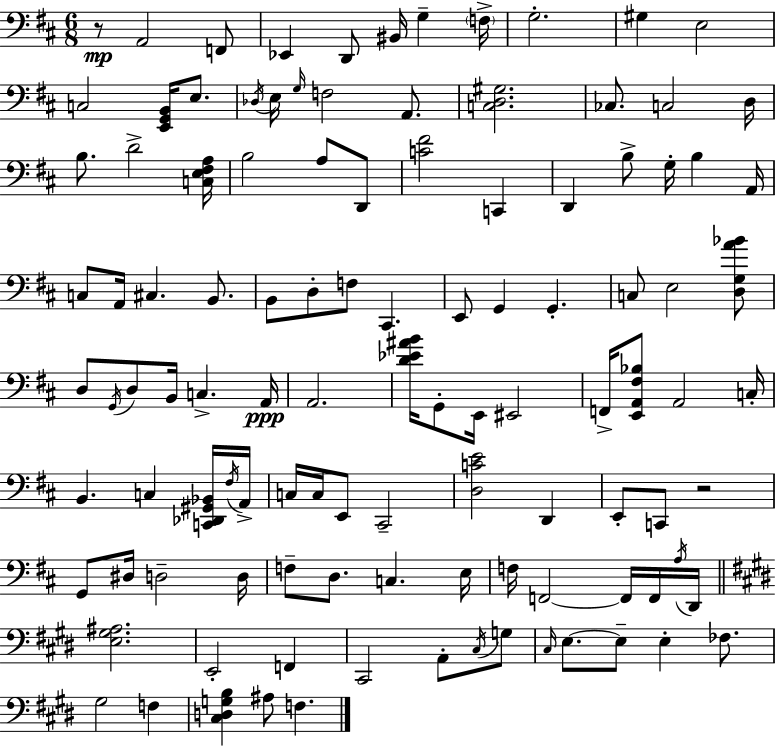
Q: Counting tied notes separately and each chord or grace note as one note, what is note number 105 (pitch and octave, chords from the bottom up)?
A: F3